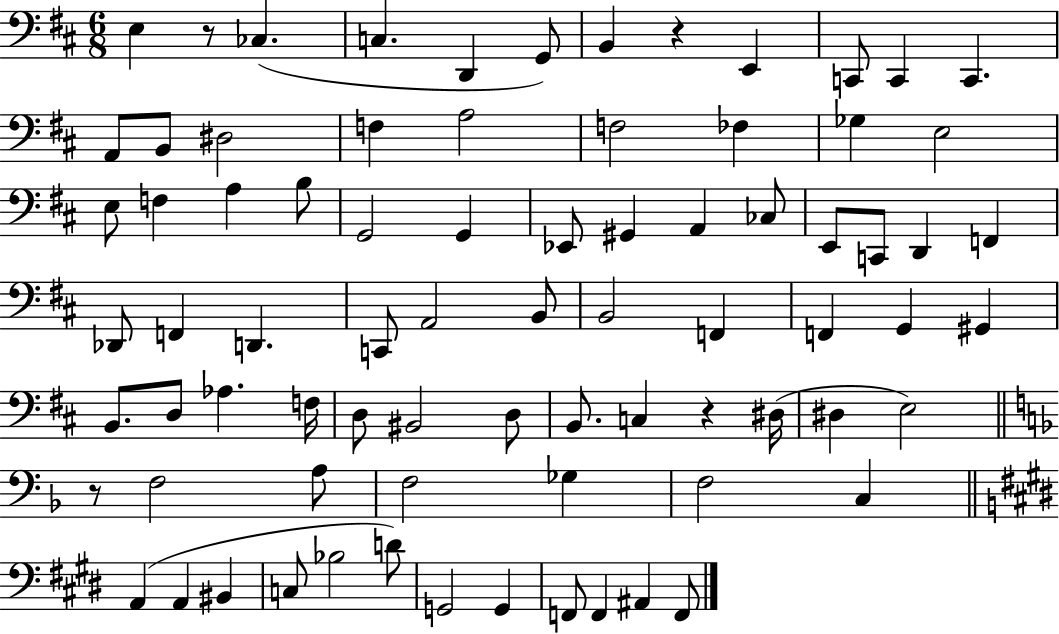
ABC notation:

X:1
T:
M:6/8
L:1/8
K:D clef=bass
E,2 z (_C,3 | =C,3 D,,2 G,,) | B,,2 z2 E,,2 | =C,, =C,,2 =C,,3 |
A,, B,, ^D,4 | =F,2 A,4 | =F,4 _F,2 | _G,2 E,4 |
E, =F,2 A,2 B, | G,,4 G,,2 | _E,, ^G,,2 A,,2 _C, | E,, =C,, D,,2 =F,,2 |
_D,, =F,,2 =D,,3 | =C,, A,,4 B,, | B,,4 =F,,2 | =F,,2 G,,2 ^G,,2 |
B,,3/2 D, _A,3 =F,/2 | D, ^B,,4 D, | B,,3/2 =C,2 z2 (^D,/2 | ^D,2 E,4) ||
K:Dm clef=bass
z F,4 A, | F,4 _G,2 | F,4 C,2 ||
K:E clef=bass
(A,,2 A,,2 ^B,,2 | =C, _B,4 =D) | =G,,4 =G,,2 | =F,, =F,,2 ^A,,2 =F,, |]